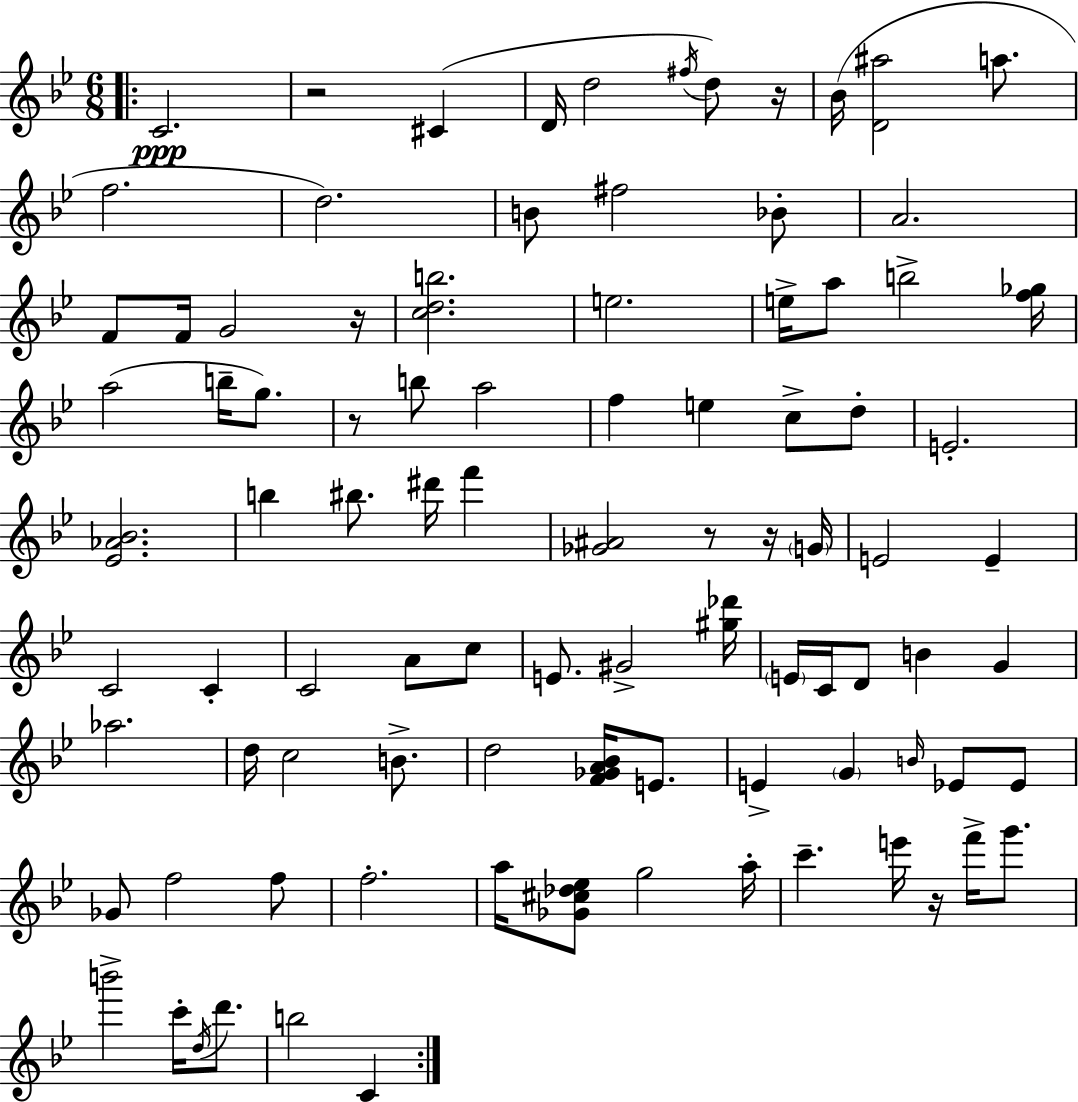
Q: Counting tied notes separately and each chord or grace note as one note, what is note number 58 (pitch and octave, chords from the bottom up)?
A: D5